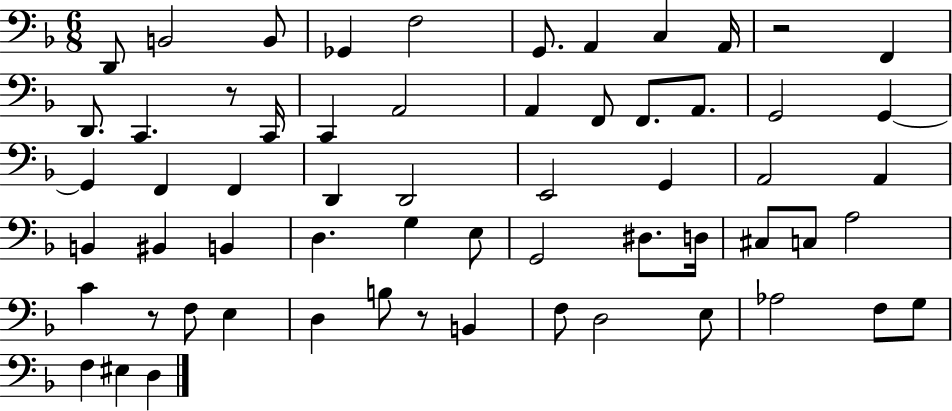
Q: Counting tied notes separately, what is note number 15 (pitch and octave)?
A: A2